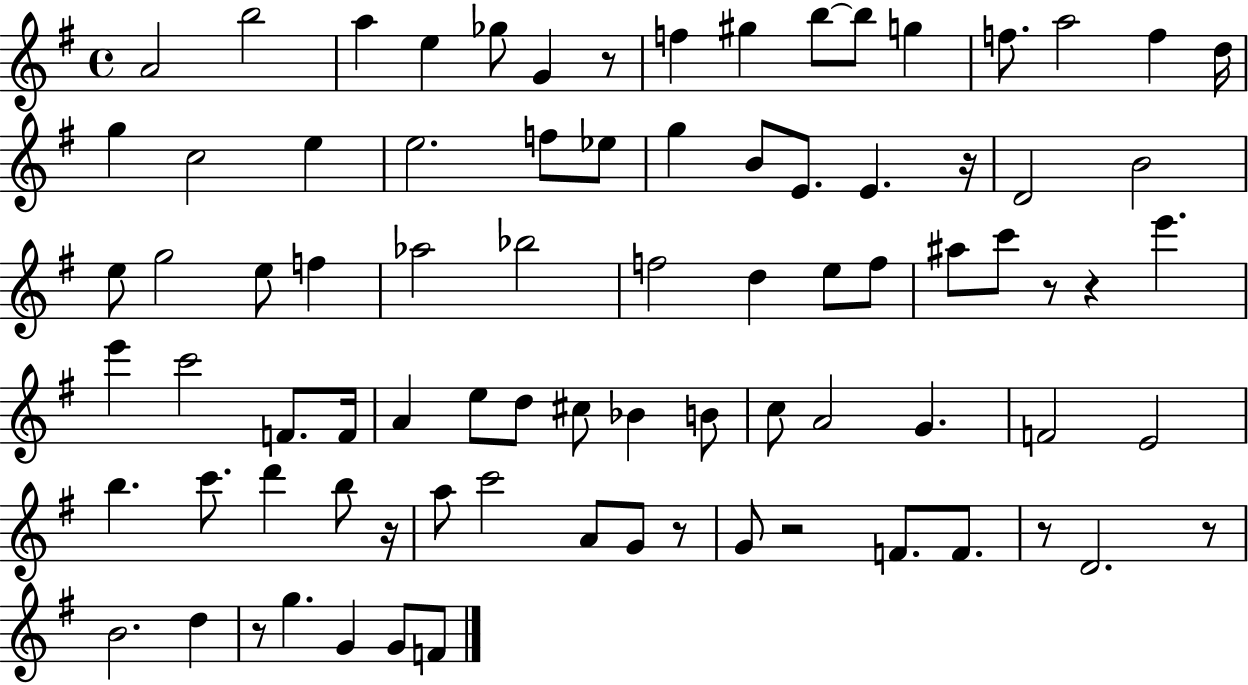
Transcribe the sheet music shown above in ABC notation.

X:1
T:
M:C
L:1/8
K:G
A4 b4 | a2 e2 _g =G2 z | =f2 ^g2 b- b =g2 | =f3/2 a4 =f2 d/2 |
g2 c4 e2 | e6 =f _e | g2 B E3/2 E3 z/2 | D4 B4 |
e g4 e =f2 | _a4 _b4 | =f4 d2 e =f | ^a c' z z2 e'3 |
e'2 c'4 =F3/2 =F/2 | A2 e d ^c _B2 =B | c A4 G3 | =F4 E4 |
b3 c'3/2 d'2 b z/2 | a c'4 A G z | G z4 =F3/2 =F3/2 | z D6 z |
B6 d2 | z g3 G2 G =F |]